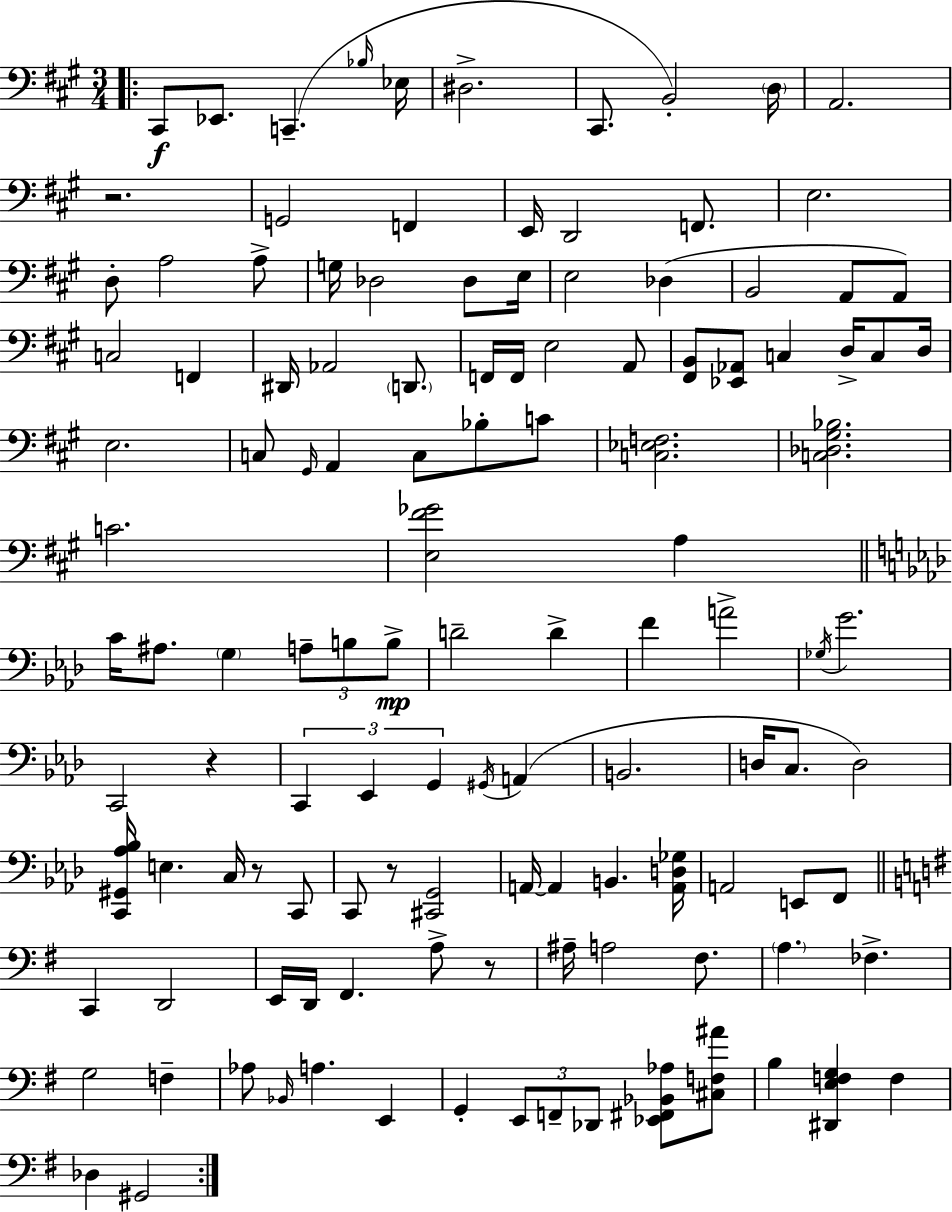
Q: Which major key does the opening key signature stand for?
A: A major